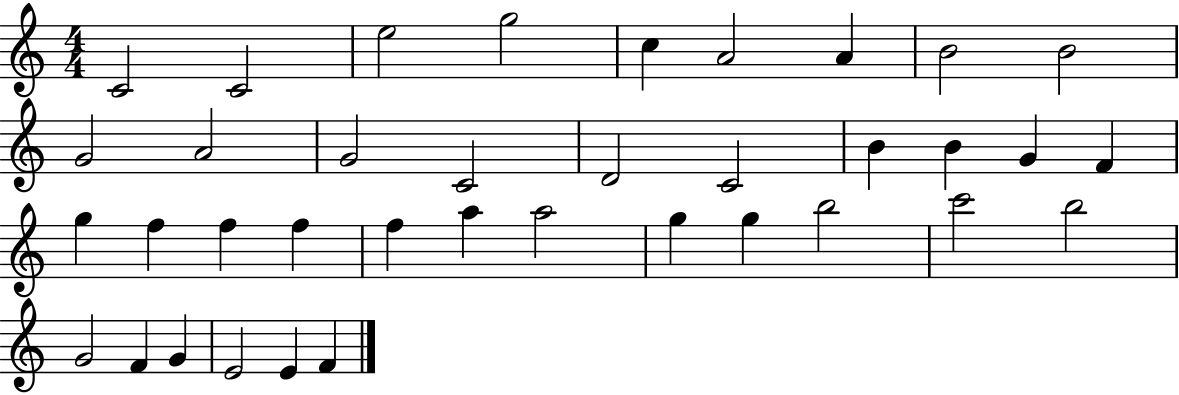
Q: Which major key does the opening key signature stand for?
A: C major